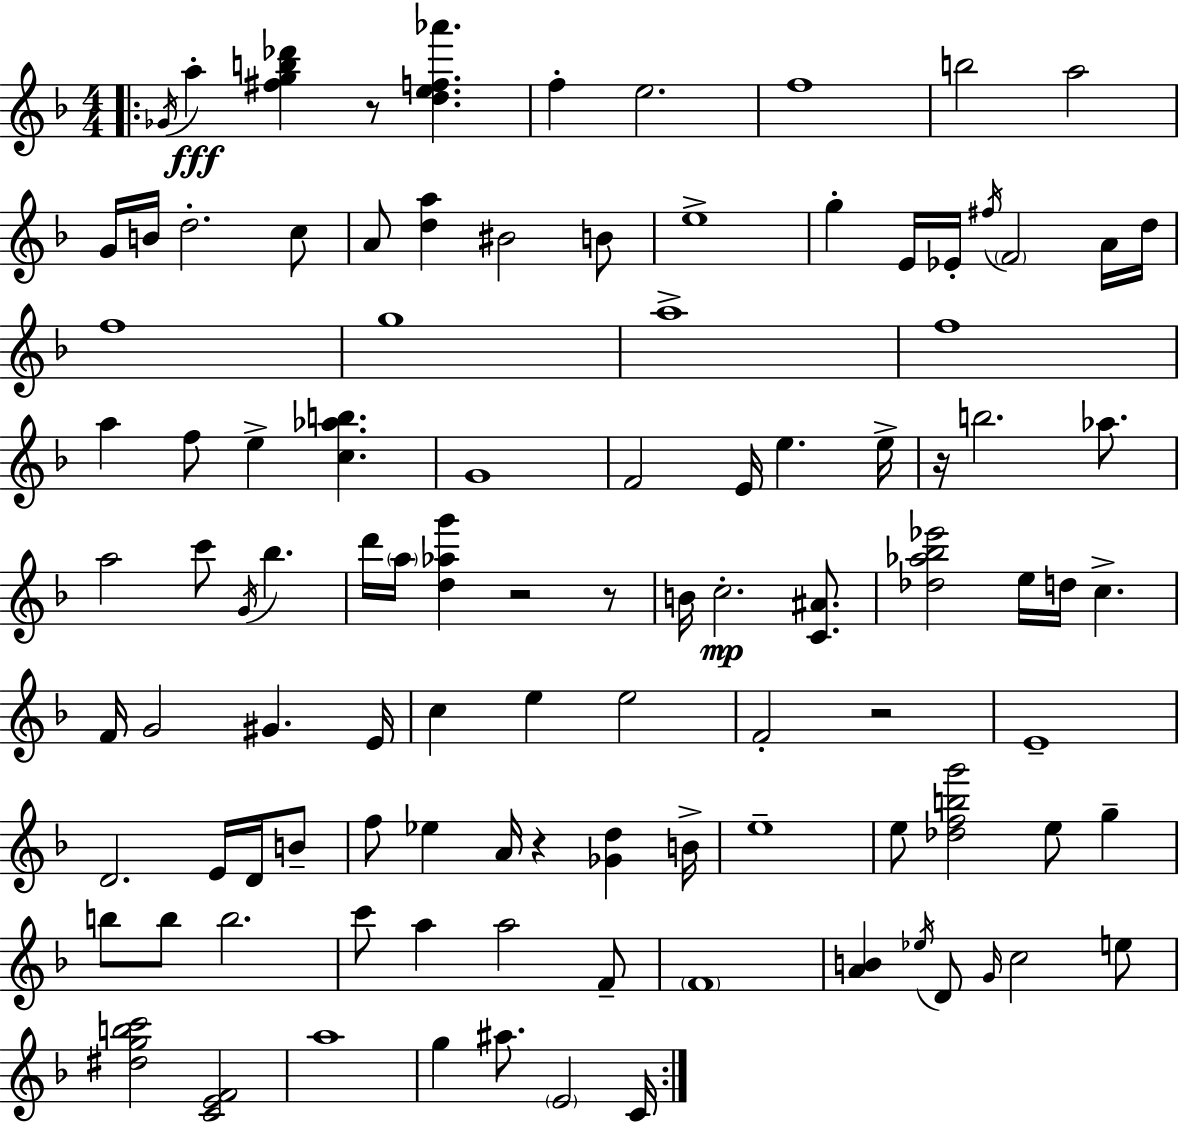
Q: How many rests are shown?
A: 6